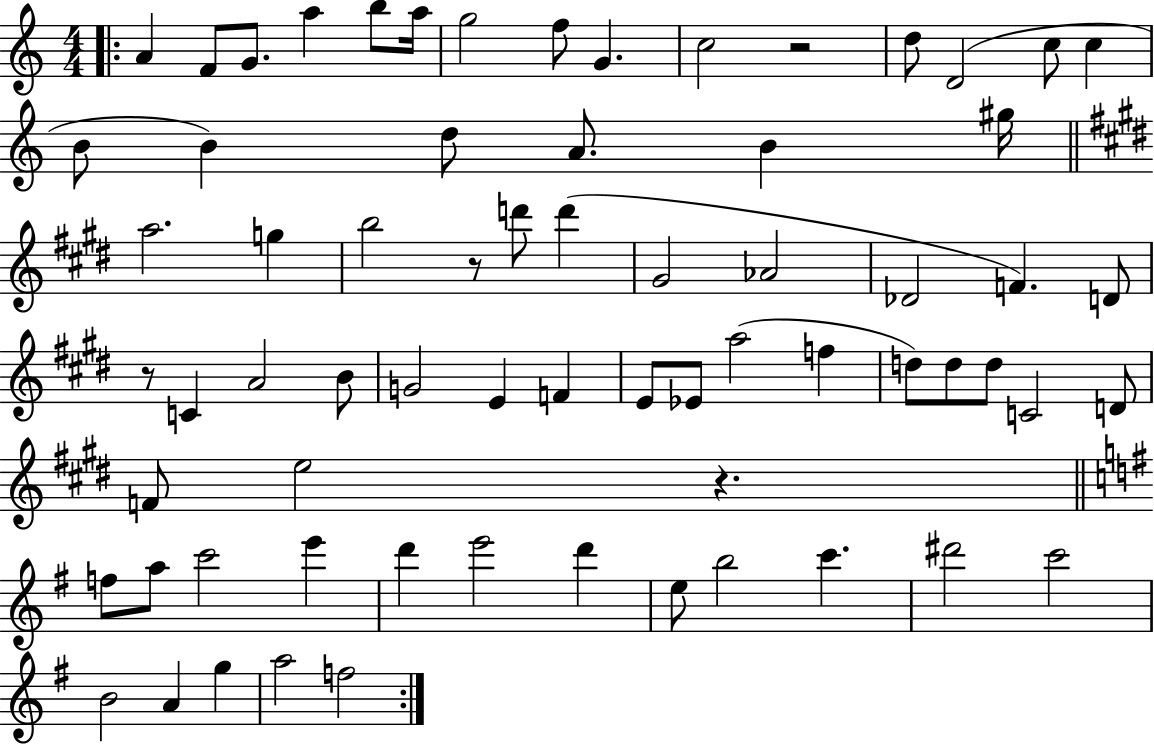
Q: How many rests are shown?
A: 4